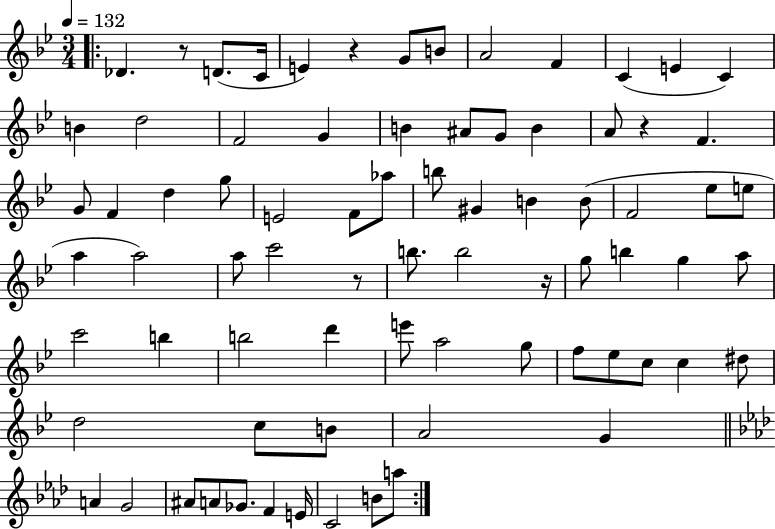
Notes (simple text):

Db4/q. R/e D4/e. C4/s E4/q R/q G4/e B4/e A4/h F4/q C4/q E4/q C4/q B4/q D5/h F4/h G4/q B4/q A#4/e G4/e B4/q A4/e R/q F4/q. G4/e F4/q D5/q G5/e E4/h F4/e Ab5/e B5/e G#4/q B4/q B4/e F4/h Eb5/e E5/e A5/q A5/h A5/e C6/h R/e B5/e. B5/h R/s G5/e B5/q G5/q A5/e C6/h B5/q B5/h D6/q E6/e A5/h G5/e F5/e Eb5/e C5/e C5/q D#5/e D5/h C5/e B4/e A4/h G4/q A4/q G4/h A#4/e A4/e Gb4/e. F4/q E4/s C4/h B4/e A5/e